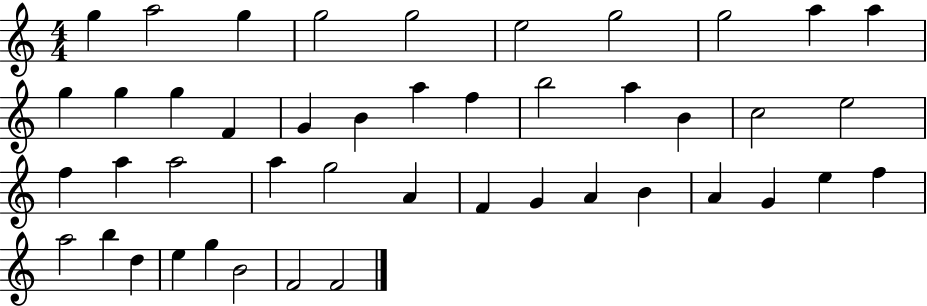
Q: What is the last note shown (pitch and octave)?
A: F4